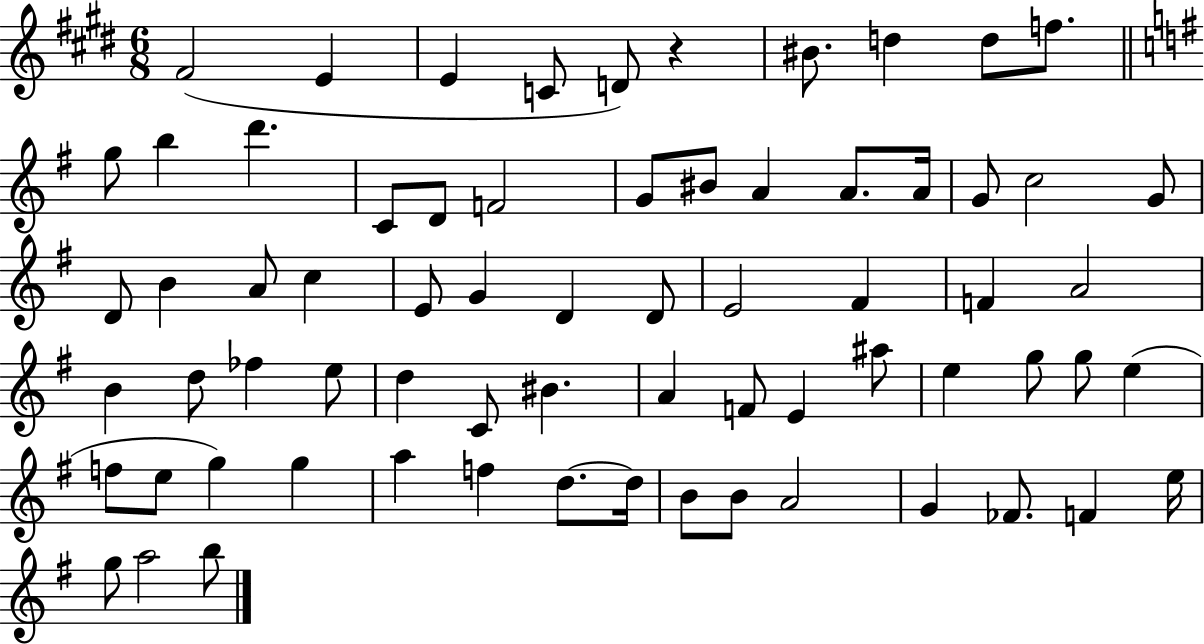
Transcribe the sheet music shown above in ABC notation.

X:1
T:
M:6/8
L:1/8
K:E
(F4 E2 | E2 =C =D) z2 | ^B3/2 =d2 =d =f3/2 ||
K:G
g b2 d'3 | C D =F4 | G ^B A2 A3/2 A/2 | G c4 G |
D B2 A c2 | E G2 D2 D | E4 F2 | =F2 A4 |
B2 d _f2 e | d2 C ^B3 | A2 =F E2 ^a | e2 g g (e2 |
=f e g2) g2 | a2 =f2 d3/2- d/2 | B B A4 | G2 _F3/2 =F2 e/2 |
g a4 b |]